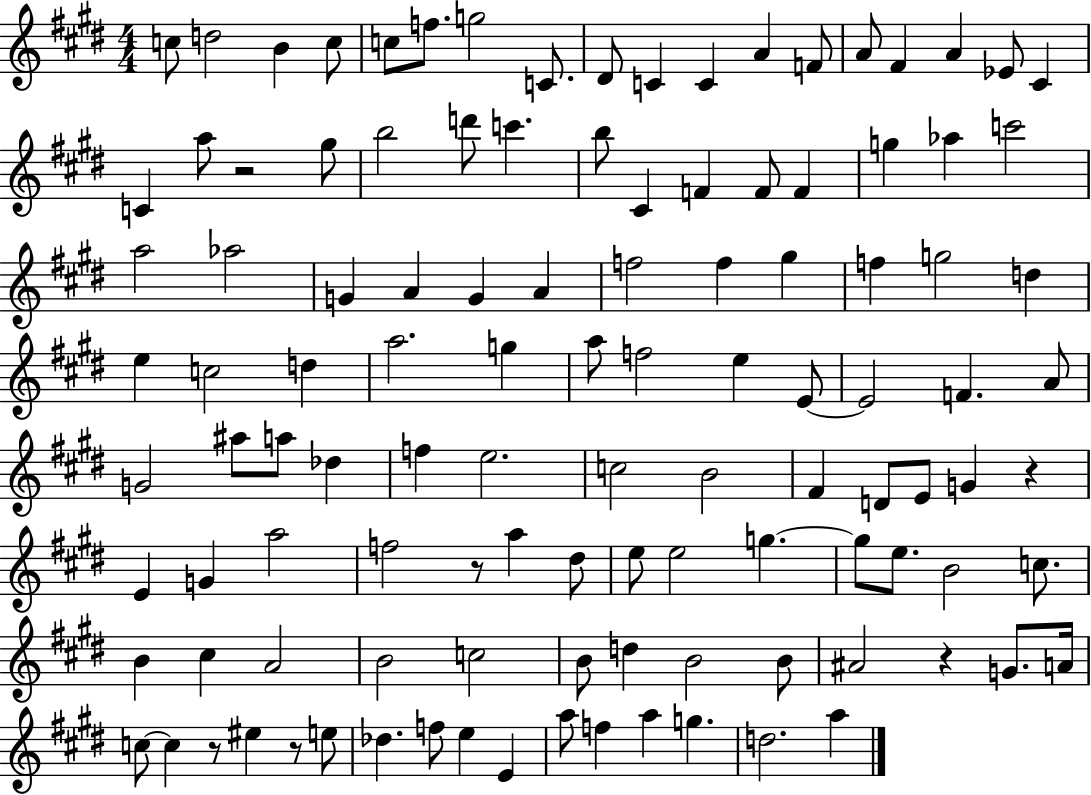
X:1
T:
M:4/4
L:1/8
K:E
=c =d4 B2 =c | =c =f3/2 =g4 =C3/2 | D =C2 =C2 A2 =F | A F2 A2 _E C2 |
=C2 a z4 g | b4 =d' =c'3 | b C2 =F2 =F =F2 | =g2 _a2 =c'4 |
a4 _a4 | =G2 A2 =G2 A2 | =f4 =f2 g2 | =f2 =g4 =d2 |
e2 =c4 =d2 | a6 =g2 | a =f4 e2 E- | E4 =F3 A |
=G4 ^a =a _d2 | =f2 e6 | =c4 B4 | F2 =D E =G2 z2 |
E2 =G2 a4 | =f4 z a2 d | e e4 =g3- | =g e3/2 B4 =c3/2 |
B2 c2 A4 | B4 =c4 | B =d2 B4 B | ^A4 z2 =G3/2 =A/2 |
=c- =c2 z ^e2 z =e | _d3 =f e2 E2 | a =f2 a2 =g3 | =d6 a2 |]